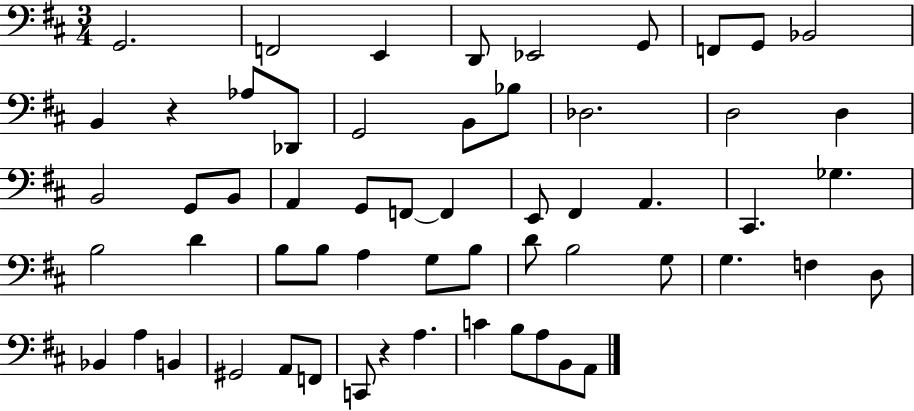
G2/h. F2/h E2/q D2/e Eb2/h G2/e F2/e G2/e Bb2/h B2/q R/q Ab3/e Db2/e G2/h B2/e Bb3/e Db3/h. D3/h D3/q B2/h G2/e B2/e A2/q G2/e F2/e F2/q E2/e F#2/q A2/q. C#2/q. Gb3/q. B3/h D4/q B3/e B3/e A3/q G3/e B3/e D4/e B3/h G3/e G3/q. F3/q D3/e Bb2/q A3/q B2/q G#2/h A2/e F2/e C2/e R/q A3/q. C4/q B3/e A3/e B2/e A2/e